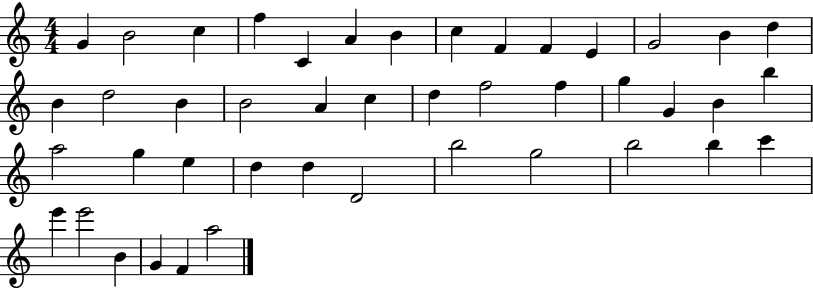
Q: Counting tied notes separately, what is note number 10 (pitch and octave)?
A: F4